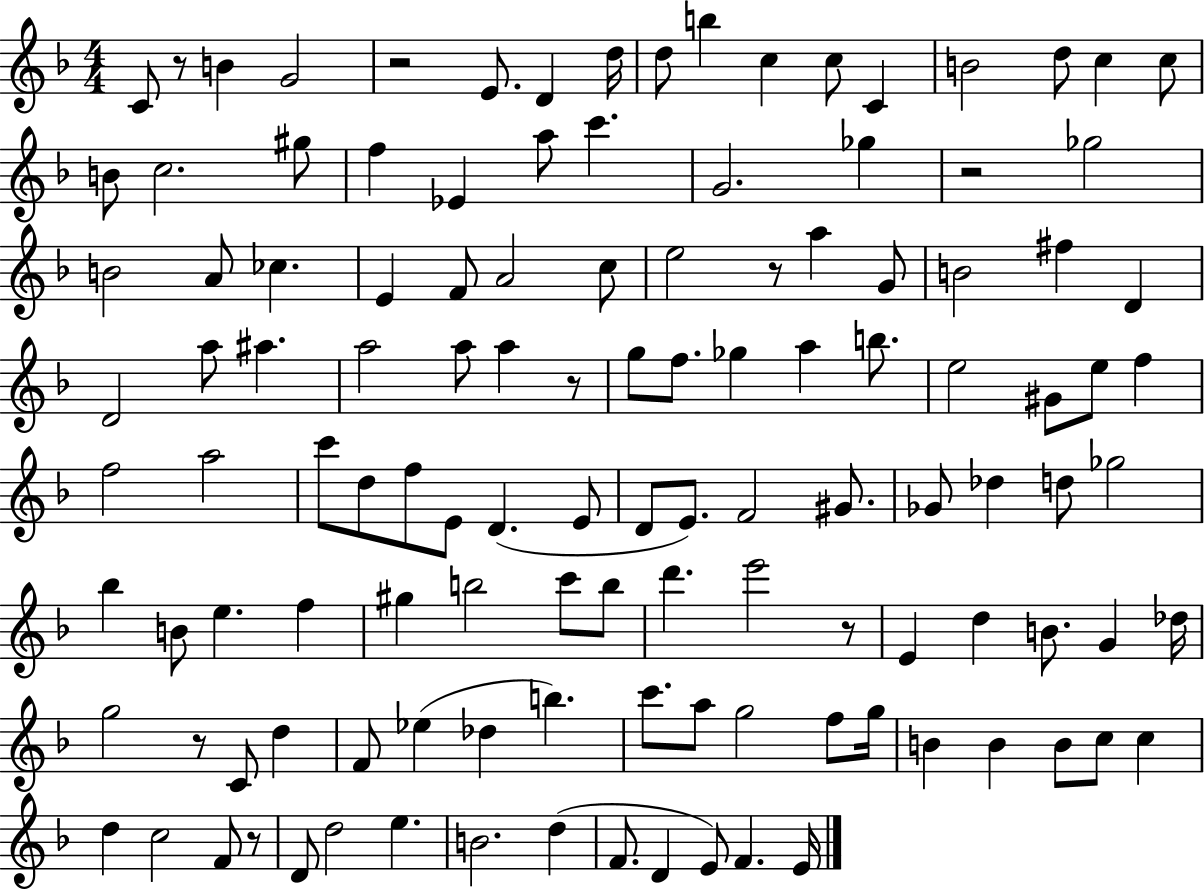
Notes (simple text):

C4/e R/e B4/q G4/h R/h E4/e. D4/q D5/s D5/e B5/q C5/q C5/e C4/q B4/h D5/e C5/q C5/e B4/e C5/h. G#5/e F5/q Eb4/q A5/e C6/q. G4/h. Gb5/q R/h Gb5/h B4/h A4/e Cb5/q. E4/q F4/e A4/h C5/e E5/h R/e A5/q G4/e B4/h F#5/q D4/q D4/h A5/e A#5/q. A5/h A5/e A5/q R/e G5/e F5/e. Gb5/q A5/q B5/e. E5/h G#4/e E5/e F5/q F5/h A5/h C6/e D5/e F5/e E4/e D4/q. E4/e D4/e E4/e. F4/h G#4/e. Gb4/e Db5/q D5/e Gb5/h Bb5/q B4/e E5/q. F5/q G#5/q B5/h C6/e B5/e D6/q. E6/h R/e E4/q D5/q B4/e. G4/q Db5/s G5/h R/e C4/e D5/q F4/e Eb5/q Db5/q B5/q. C6/e. A5/e G5/h F5/e G5/s B4/q B4/q B4/e C5/e C5/q D5/q C5/h F4/e R/e D4/e D5/h E5/q. B4/h. D5/q F4/e. D4/q E4/e F4/q. E4/s